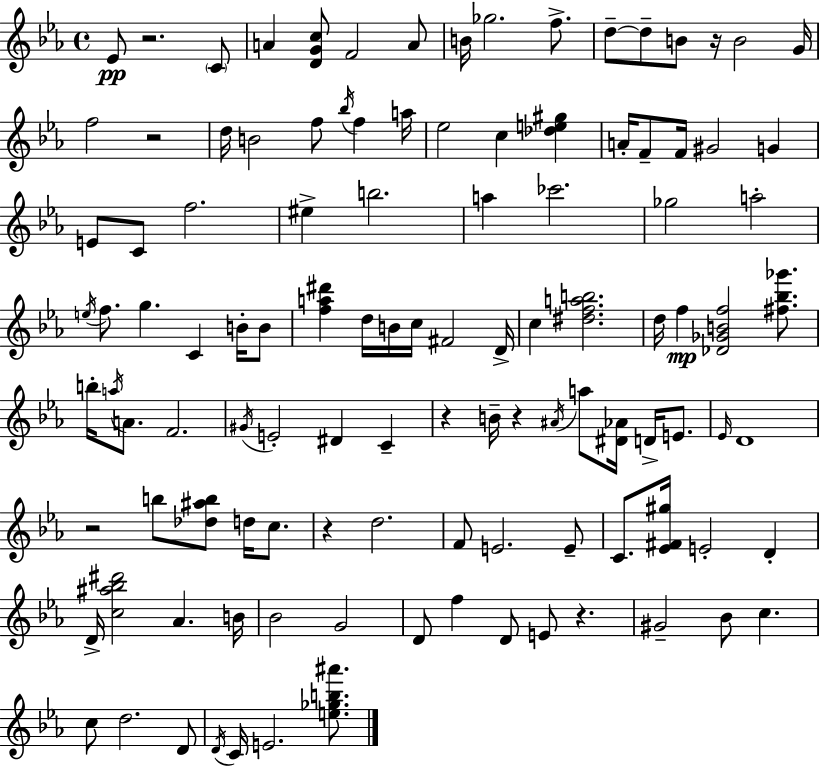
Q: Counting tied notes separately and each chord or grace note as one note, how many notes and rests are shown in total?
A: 112